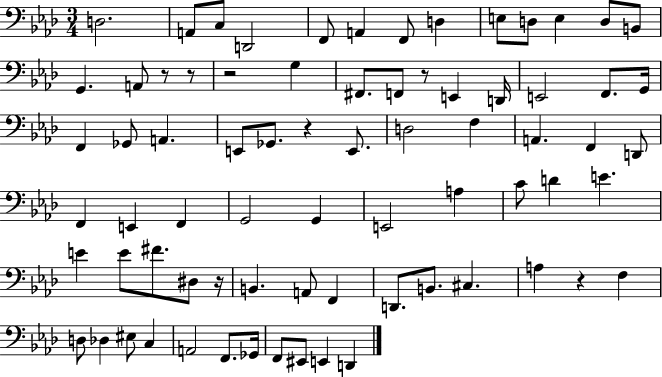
{
  \clef bass
  \numericTimeSignature
  \time 3/4
  \key aes \major
  d2. | a,8 c8 d,2 | f,8 a,4 f,8 d4 | e8 d8 e4 d8 b,8 | \break g,4. a,8 r8 r8 | r2 g4 | fis,8. f,8 r8 e,4 d,16 | e,2 f,8. g,16 | \break f,4 ges,8 a,4. | e,8 ges,8. r4 e,8. | d2 f4 | a,4. f,4 d,8 | \break f,4 e,4 f,4 | g,2 g,4 | e,2 a4 | c'8 d'4 e'4. | \break e'4 e'8 fis'8. dis8 r16 | b,4. a,8 f,4 | d,8. b,8. cis4. | a4 r4 f4 | \break d8 des4 eis8 c4 | a,2 f,8. ges,16 | f,8 eis,8 e,4 d,4 | \bar "|."
}